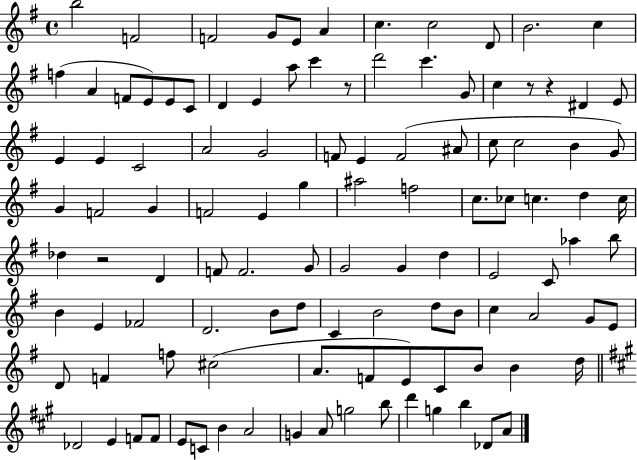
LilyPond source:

{
  \clef treble
  \time 4/4
  \defaultTimeSignature
  \key g \major
  b''2 f'2 | f'2 g'8 e'8 a'4 | c''4. c''2 d'8 | b'2. c''4 | \break f''4( a'4 f'8 e'8) e'8 c'8 | d'4 e'4 a''8 c'''4 r8 | d'''2 c'''4. g'8 | c''4 r8 r4 dis'4 e'8 | \break e'4 e'4 c'2 | a'2 g'2 | f'8 e'4 f'2( ais'8 | c''8 c''2 b'4 g'8) | \break g'4 f'2 g'4 | f'2 e'4 g''4 | ais''2 f''2 | c''8. ces''8 c''4. d''4 c''16 | \break des''4 r2 d'4 | f'8 f'2. g'8 | g'2 g'4 d''4 | e'2 c'8 aes''4 b''8 | \break b'4 e'4 fes'2 | d'2. b'8 d''8 | c'4 b'2 d''8 b'8 | c''4 a'2 g'8 e'8 | \break d'8 f'4 f''8 cis''2( | a'8. f'8 e'8) c'8 b'8 b'4 d''16 | \bar "||" \break \key a \major des'2 e'4 f'8 f'8 | e'8 c'8 b'4 a'2 | g'4 a'8 g''2 b''8 | d'''4 g''4 b''4 des'8 a'8 | \break \bar "|."
}